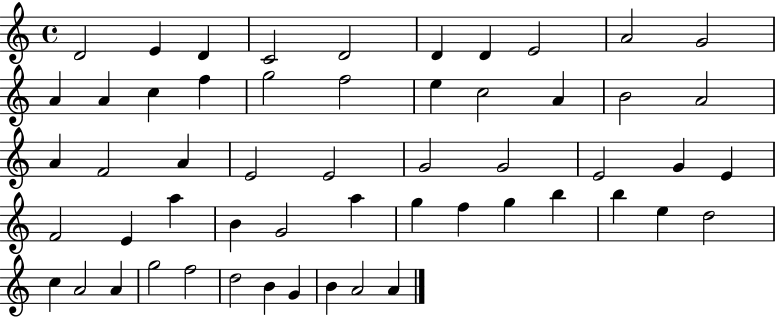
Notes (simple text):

D4/h E4/q D4/q C4/h D4/h D4/q D4/q E4/h A4/h G4/h A4/q A4/q C5/q F5/q G5/h F5/h E5/q C5/h A4/q B4/h A4/h A4/q F4/h A4/q E4/h E4/h G4/h G4/h E4/h G4/q E4/q F4/h E4/q A5/q B4/q G4/h A5/q G5/q F5/q G5/q B5/q B5/q E5/q D5/h C5/q A4/h A4/q G5/h F5/h D5/h B4/q G4/q B4/q A4/h A4/q